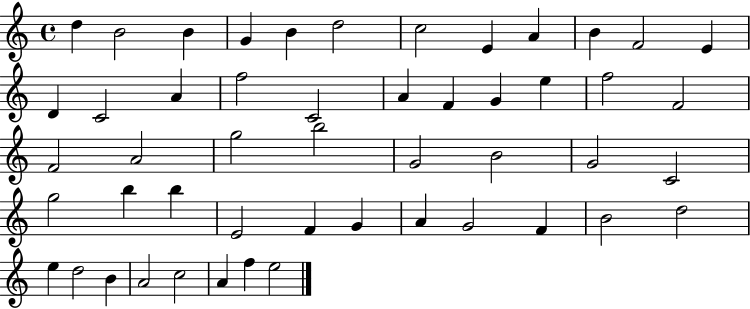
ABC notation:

X:1
T:
M:C
L:1/8
K:C
d2 B4 B2 | G2 B2 d4 | c4 E2 A2 | B2 F4 E2 |
D2 C4 A2 | f4 C4 | A2 F2 G2 e2 | f4 F4 |
F4 A4 | g4 b4 | G4 B4 | G4 C4 |
g4 b2 b2 | E4 F2 G2 | A2 G4 F2 | B4 d4 |
e2 d4 B2 | A4 c4 | A2 f2 e4 |]